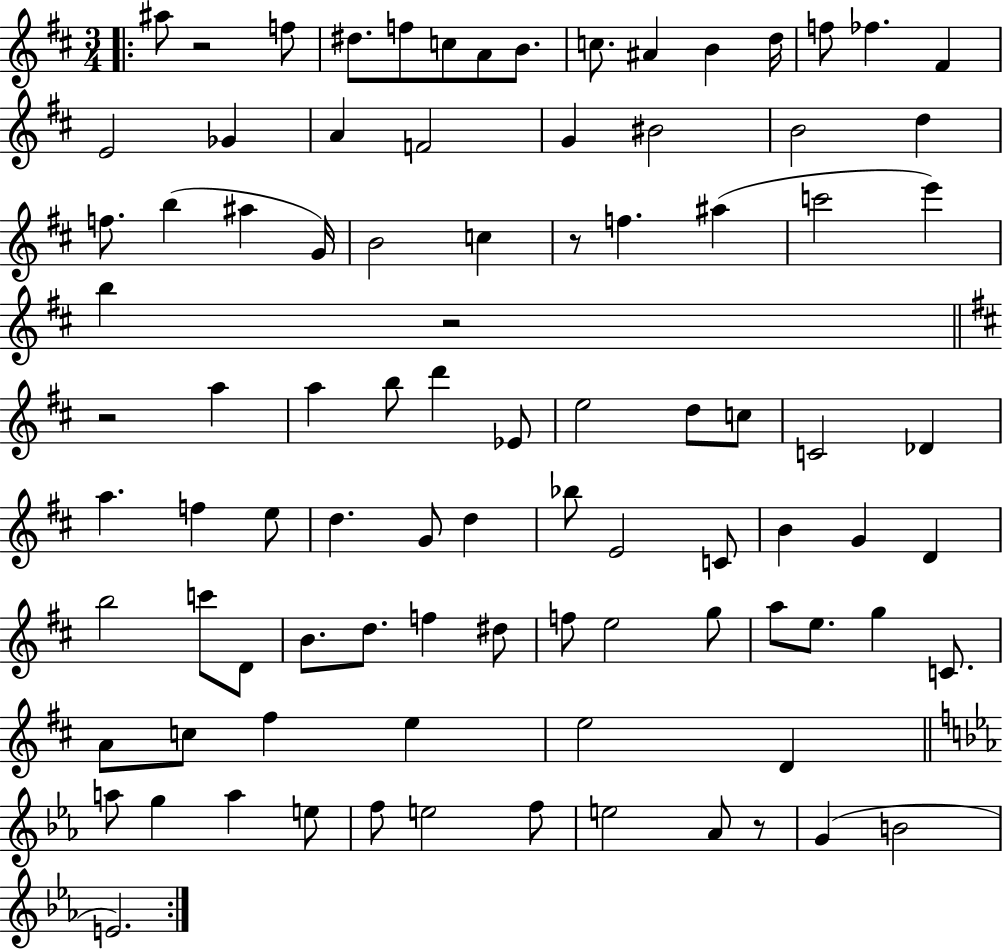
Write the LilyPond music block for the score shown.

{
  \clef treble
  \numericTimeSignature
  \time 3/4
  \key d \major
  \repeat volta 2 { \bar ".|:" ais''8 r2 f''8 | dis''8. f''8 c''8 a'8 b'8. | c''8. ais'4 b'4 d''16 | f''8 fes''4. fis'4 | \break e'2 ges'4 | a'4 f'2 | g'4 bis'2 | b'2 d''4 | \break f''8. b''4( ais''4 g'16) | b'2 c''4 | r8 f''4. ais''4( | c'''2 e'''4) | \break b''4 r2 | \bar "||" \break \key d \major r2 a''4 | a''4 b''8 d'''4 ees'8 | e''2 d''8 c''8 | c'2 des'4 | \break a''4. f''4 e''8 | d''4. g'8 d''4 | bes''8 e'2 c'8 | b'4 g'4 d'4 | \break b''2 c'''8 d'8 | b'8. d''8. f''4 dis''8 | f''8 e''2 g''8 | a''8 e''8. g''4 c'8. | \break a'8 c''8 fis''4 e''4 | e''2 d'4 | \bar "||" \break \key ees \major a''8 g''4 a''4 e''8 | f''8 e''2 f''8 | e''2 aes'8 r8 | g'4( b'2 | \break e'2.) | }
}